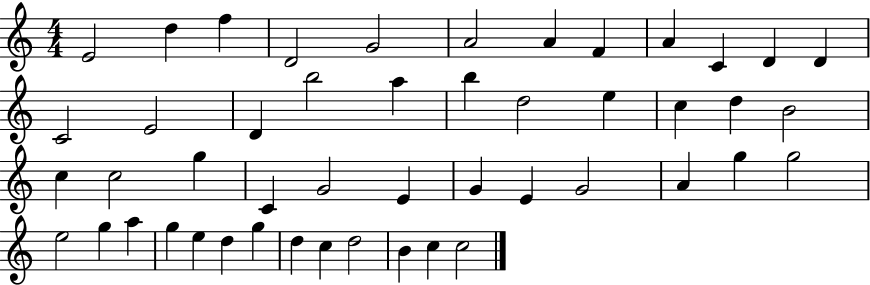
{
  \clef treble
  \numericTimeSignature
  \time 4/4
  \key c \major
  e'2 d''4 f''4 | d'2 g'2 | a'2 a'4 f'4 | a'4 c'4 d'4 d'4 | \break c'2 e'2 | d'4 b''2 a''4 | b''4 d''2 e''4 | c''4 d''4 b'2 | \break c''4 c''2 g''4 | c'4 g'2 e'4 | g'4 e'4 g'2 | a'4 g''4 g''2 | \break e''2 g''4 a''4 | g''4 e''4 d''4 g''4 | d''4 c''4 d''2 | b'4 c''4 c''2 | \break \bar "|."
}